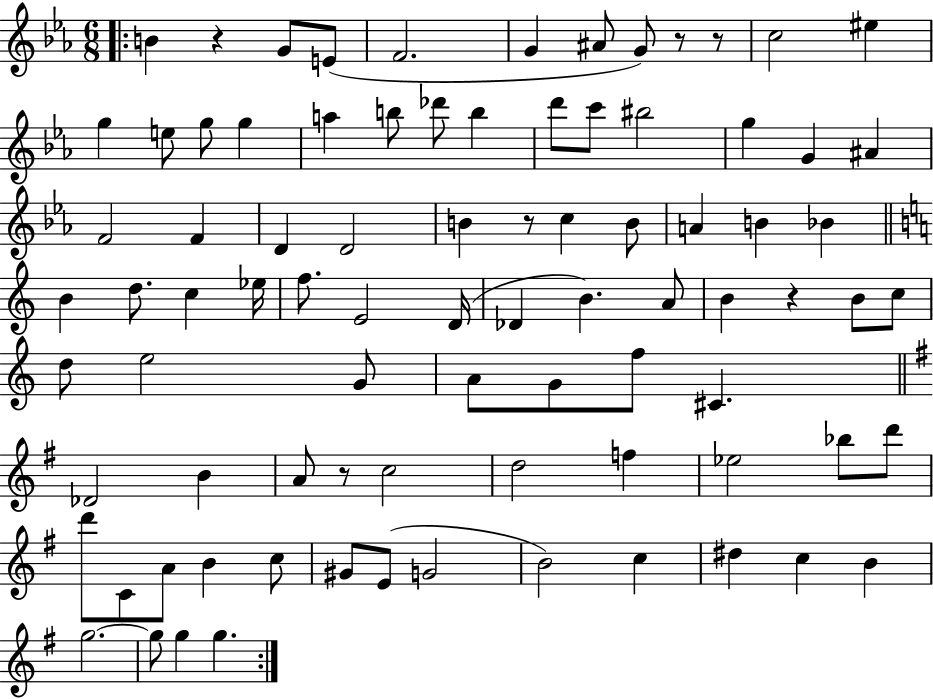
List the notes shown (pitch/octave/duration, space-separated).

B4/q R/q G4/e E4/e F4/h. G4/q A#4/e G4/e R/e R/e C5/h E#5/q G5/q E5/e G5/e G5/q A5/q B5/e Db6/e B5/q D6/e C6/e B#5/h G5/q G4/q A#4/q F4/h F4/q D4/q D4/h B4/q R/e C5/q B4/e A4/q B4/q Bb4/q B4/q D5/e. C5/q Eb5/s F5/e. E4/h D4/s Db4/q B4/q. A4/e B4/q R/q B4/e C5/e D5/e E5/h G4/e A4/e G4/e F5/e C#4/q. Db4/h B4/q A4/e R/e C5/h D5/h F5/q Eb5/h Bb5/e D6/e D6/e C4/e A4/e B4/q C5/e G#4/e E4/e G4/h B4/h C5/q D#5/q C5/q B4/q G5/h. G5/e G5/q G5/q.